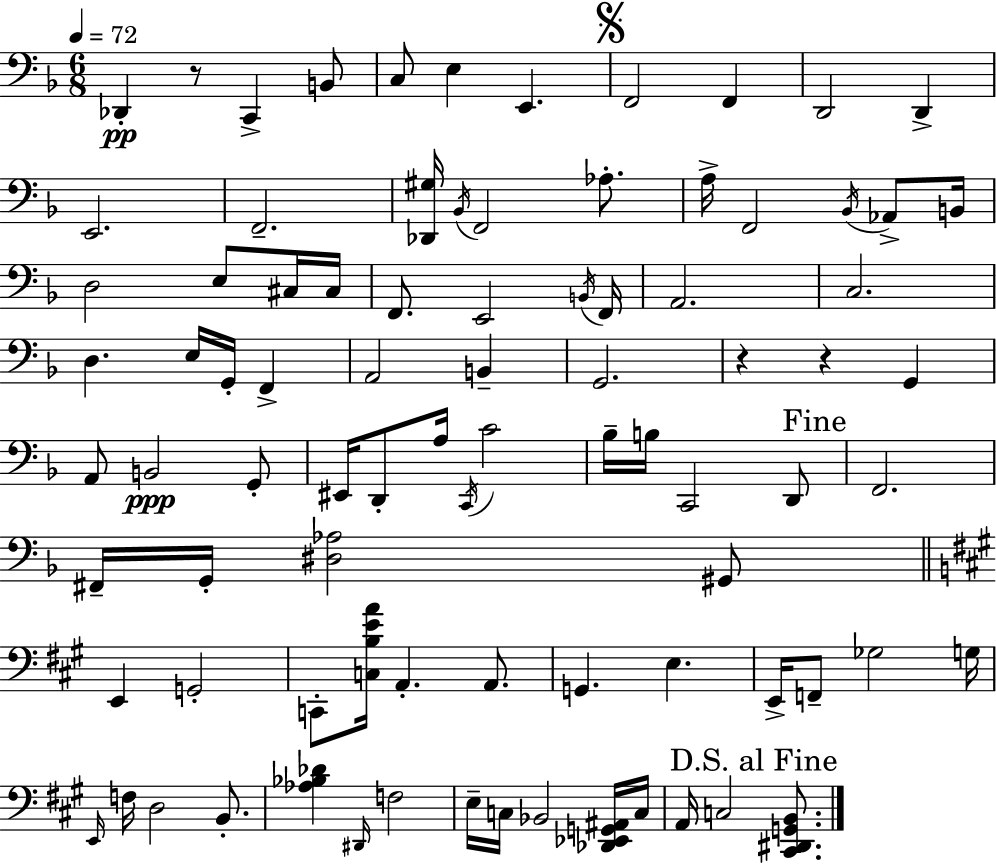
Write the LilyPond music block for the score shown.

{
  \clef bass
  \numericTimeSignature
  \time 6/8
  \key f \major
  \tempo 4 = 72
  des,4-.\pp r8 c,4-> b,8 | c8 e4 e,4. | \mark \markup { \musicglyph "scripts.segno" } f,2 f,4 | d,2 d,4-> | \break e,2. | f,2.-- | <des, gis>16 \acciaccatura { bes,16 } f,2 aes8.-. | a16-> f,2 \acciaccatura { bes,16 } aes,8-> b,16 | \break d2 e8 cis16 cis16 | f,8. e,2 \acciaccatura { b,16 } f,16 | a,2. | c2. | \break d4. e16 g,16-. f,4-> | a,2 b,4-- | g,2. | r4 r4 g,4 | \break a,8 b,2\ppp g,8-. | eis,16 d,8-. a16 \acciaccatura { c,16 } c'2 | bes16-- b16 c,2 d,8 | \once \override Score.RehearsalMark.break-visibility = #begin-of-line-invisible \once \override Score.RehearsalMark.self-alignment-X = #RIGHT \mark "Fine" f,2. | \break fis,16-- g,16-. <dis aes>2 gis,8 | \bar "||" \break \key a \major e,4 g,2-. | c,8-. <c b e' a'>16 a,4.-. a,8. | g,4. e4. | e,16-> f,8-- ges2 g16 | \break \grace { e,16 } f16 d2 b,8.-. | <aes bes des'>4 \grace { dis,16 } f2 | e16-- c16 bes,2 <des, ees, g, ais,>16 c16 | a,16 c2 <cis, dis, g, b,>8. | \break \once \override Score.RehearsalMark.break-visibility = #begin-of-line-invisible \once \override Score.RehearsalMark.self-alignment-X = #RIGHT \mark "D.S. al Fine" \bar "|."
}